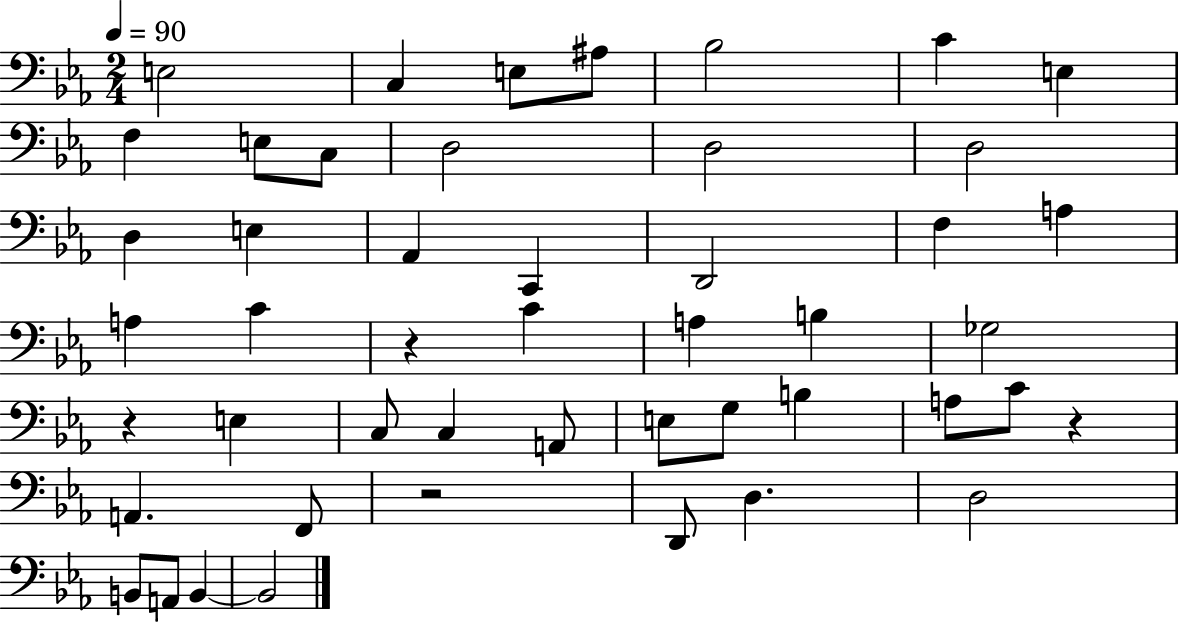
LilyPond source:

{
  \clef bass
  \numericTimeSignature
  \time 2/4
  \key ees \major
  \tempo 4 = 90
  e2 | c4 e8 ais8 | bes2 | c'4 e4 | \break f4 e8 c8 | d2 | d2 | d2 | \break d4 e4 | aes,4 c,4 | d,2 | f4 a4 | \break a4 c'4 | r4 c'4 | a4 b4 | ges2 | \break r4 e4 | c8 c4 a,8 | e8 g8 b4 | a8 c'8 r4 | \break a,4. f,8 | r2 | d,8 d4. | d2 | \break b,8 a,8 b,4~ | b,2 | \bar "|."
}